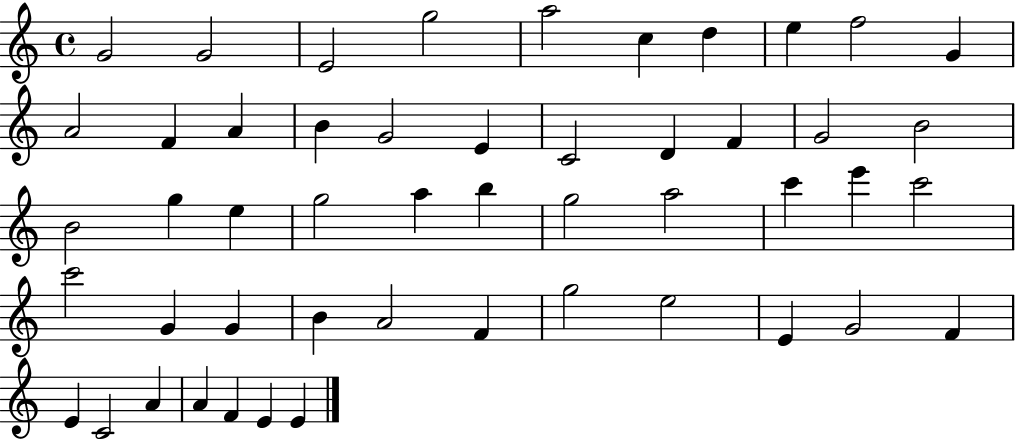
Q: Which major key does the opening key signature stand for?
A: C major